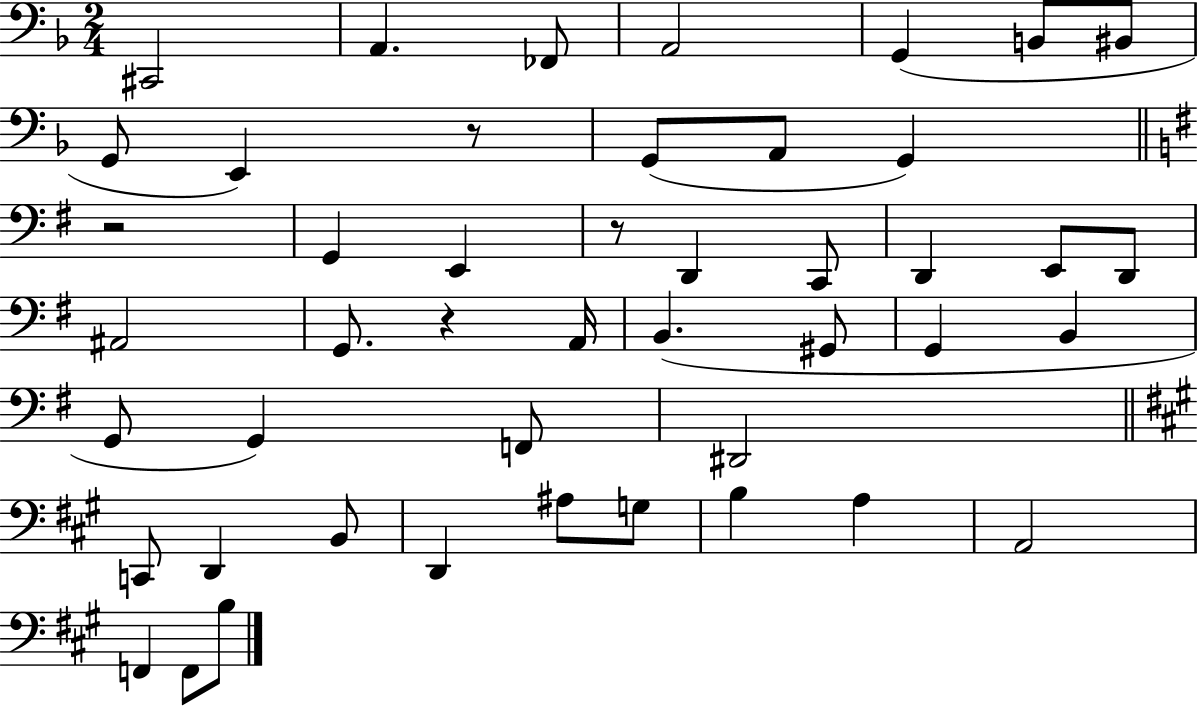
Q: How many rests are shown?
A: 4